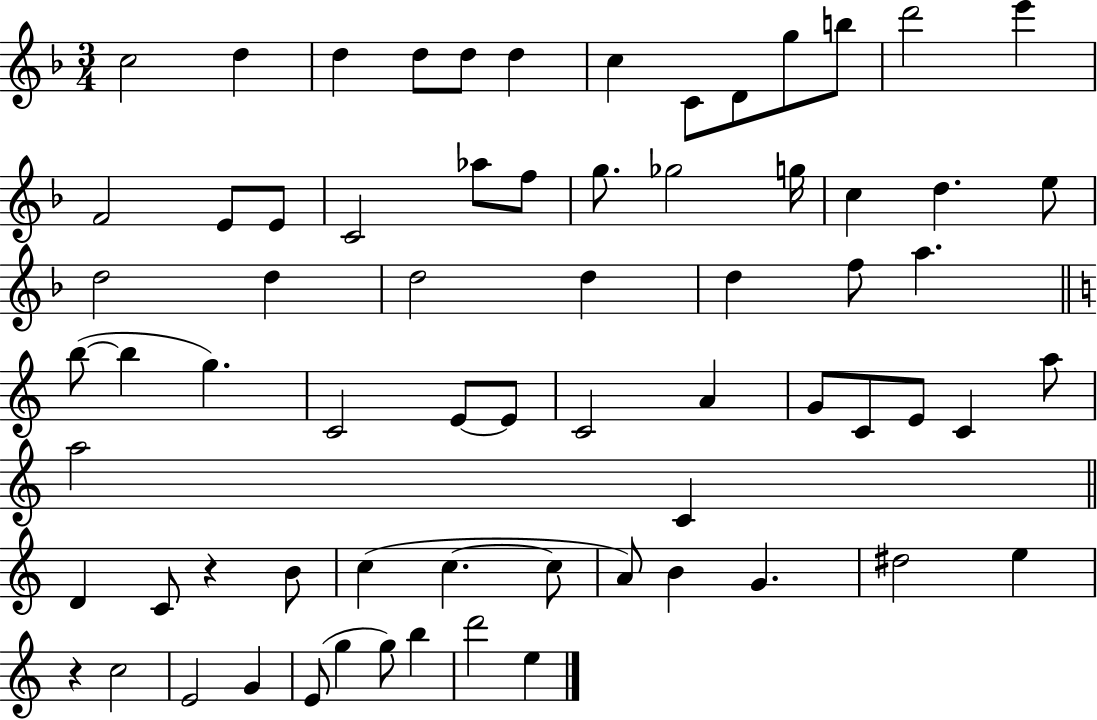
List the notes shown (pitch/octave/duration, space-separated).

C5/h D5/q D5/q D5/e D5/e D5/q C5/q C4/e D4/e G5/e B5/e D6/h E6/q F4/h E4/e E4/e C4/h Ab5/e F5/e G5/e. Gb5/h G5/s C5/q D5/q. E5/e D5/h D5/q D5/h D5/q D5/q F5/e A5/q. B5/e B5/q G5/q. C4/h E4/e E4/e C4/h A4/q G4/e C4/e E4/e C4/q A5/e A5/h C4/q D4/q C4/e R/q B4/e C5/q C5/q. C5/e A4/e B4/q G4/q. D#5/h E5/q R/q C5/h E4/h G4/q E4/e G5/q G5/e B5/q D6/h E5/q